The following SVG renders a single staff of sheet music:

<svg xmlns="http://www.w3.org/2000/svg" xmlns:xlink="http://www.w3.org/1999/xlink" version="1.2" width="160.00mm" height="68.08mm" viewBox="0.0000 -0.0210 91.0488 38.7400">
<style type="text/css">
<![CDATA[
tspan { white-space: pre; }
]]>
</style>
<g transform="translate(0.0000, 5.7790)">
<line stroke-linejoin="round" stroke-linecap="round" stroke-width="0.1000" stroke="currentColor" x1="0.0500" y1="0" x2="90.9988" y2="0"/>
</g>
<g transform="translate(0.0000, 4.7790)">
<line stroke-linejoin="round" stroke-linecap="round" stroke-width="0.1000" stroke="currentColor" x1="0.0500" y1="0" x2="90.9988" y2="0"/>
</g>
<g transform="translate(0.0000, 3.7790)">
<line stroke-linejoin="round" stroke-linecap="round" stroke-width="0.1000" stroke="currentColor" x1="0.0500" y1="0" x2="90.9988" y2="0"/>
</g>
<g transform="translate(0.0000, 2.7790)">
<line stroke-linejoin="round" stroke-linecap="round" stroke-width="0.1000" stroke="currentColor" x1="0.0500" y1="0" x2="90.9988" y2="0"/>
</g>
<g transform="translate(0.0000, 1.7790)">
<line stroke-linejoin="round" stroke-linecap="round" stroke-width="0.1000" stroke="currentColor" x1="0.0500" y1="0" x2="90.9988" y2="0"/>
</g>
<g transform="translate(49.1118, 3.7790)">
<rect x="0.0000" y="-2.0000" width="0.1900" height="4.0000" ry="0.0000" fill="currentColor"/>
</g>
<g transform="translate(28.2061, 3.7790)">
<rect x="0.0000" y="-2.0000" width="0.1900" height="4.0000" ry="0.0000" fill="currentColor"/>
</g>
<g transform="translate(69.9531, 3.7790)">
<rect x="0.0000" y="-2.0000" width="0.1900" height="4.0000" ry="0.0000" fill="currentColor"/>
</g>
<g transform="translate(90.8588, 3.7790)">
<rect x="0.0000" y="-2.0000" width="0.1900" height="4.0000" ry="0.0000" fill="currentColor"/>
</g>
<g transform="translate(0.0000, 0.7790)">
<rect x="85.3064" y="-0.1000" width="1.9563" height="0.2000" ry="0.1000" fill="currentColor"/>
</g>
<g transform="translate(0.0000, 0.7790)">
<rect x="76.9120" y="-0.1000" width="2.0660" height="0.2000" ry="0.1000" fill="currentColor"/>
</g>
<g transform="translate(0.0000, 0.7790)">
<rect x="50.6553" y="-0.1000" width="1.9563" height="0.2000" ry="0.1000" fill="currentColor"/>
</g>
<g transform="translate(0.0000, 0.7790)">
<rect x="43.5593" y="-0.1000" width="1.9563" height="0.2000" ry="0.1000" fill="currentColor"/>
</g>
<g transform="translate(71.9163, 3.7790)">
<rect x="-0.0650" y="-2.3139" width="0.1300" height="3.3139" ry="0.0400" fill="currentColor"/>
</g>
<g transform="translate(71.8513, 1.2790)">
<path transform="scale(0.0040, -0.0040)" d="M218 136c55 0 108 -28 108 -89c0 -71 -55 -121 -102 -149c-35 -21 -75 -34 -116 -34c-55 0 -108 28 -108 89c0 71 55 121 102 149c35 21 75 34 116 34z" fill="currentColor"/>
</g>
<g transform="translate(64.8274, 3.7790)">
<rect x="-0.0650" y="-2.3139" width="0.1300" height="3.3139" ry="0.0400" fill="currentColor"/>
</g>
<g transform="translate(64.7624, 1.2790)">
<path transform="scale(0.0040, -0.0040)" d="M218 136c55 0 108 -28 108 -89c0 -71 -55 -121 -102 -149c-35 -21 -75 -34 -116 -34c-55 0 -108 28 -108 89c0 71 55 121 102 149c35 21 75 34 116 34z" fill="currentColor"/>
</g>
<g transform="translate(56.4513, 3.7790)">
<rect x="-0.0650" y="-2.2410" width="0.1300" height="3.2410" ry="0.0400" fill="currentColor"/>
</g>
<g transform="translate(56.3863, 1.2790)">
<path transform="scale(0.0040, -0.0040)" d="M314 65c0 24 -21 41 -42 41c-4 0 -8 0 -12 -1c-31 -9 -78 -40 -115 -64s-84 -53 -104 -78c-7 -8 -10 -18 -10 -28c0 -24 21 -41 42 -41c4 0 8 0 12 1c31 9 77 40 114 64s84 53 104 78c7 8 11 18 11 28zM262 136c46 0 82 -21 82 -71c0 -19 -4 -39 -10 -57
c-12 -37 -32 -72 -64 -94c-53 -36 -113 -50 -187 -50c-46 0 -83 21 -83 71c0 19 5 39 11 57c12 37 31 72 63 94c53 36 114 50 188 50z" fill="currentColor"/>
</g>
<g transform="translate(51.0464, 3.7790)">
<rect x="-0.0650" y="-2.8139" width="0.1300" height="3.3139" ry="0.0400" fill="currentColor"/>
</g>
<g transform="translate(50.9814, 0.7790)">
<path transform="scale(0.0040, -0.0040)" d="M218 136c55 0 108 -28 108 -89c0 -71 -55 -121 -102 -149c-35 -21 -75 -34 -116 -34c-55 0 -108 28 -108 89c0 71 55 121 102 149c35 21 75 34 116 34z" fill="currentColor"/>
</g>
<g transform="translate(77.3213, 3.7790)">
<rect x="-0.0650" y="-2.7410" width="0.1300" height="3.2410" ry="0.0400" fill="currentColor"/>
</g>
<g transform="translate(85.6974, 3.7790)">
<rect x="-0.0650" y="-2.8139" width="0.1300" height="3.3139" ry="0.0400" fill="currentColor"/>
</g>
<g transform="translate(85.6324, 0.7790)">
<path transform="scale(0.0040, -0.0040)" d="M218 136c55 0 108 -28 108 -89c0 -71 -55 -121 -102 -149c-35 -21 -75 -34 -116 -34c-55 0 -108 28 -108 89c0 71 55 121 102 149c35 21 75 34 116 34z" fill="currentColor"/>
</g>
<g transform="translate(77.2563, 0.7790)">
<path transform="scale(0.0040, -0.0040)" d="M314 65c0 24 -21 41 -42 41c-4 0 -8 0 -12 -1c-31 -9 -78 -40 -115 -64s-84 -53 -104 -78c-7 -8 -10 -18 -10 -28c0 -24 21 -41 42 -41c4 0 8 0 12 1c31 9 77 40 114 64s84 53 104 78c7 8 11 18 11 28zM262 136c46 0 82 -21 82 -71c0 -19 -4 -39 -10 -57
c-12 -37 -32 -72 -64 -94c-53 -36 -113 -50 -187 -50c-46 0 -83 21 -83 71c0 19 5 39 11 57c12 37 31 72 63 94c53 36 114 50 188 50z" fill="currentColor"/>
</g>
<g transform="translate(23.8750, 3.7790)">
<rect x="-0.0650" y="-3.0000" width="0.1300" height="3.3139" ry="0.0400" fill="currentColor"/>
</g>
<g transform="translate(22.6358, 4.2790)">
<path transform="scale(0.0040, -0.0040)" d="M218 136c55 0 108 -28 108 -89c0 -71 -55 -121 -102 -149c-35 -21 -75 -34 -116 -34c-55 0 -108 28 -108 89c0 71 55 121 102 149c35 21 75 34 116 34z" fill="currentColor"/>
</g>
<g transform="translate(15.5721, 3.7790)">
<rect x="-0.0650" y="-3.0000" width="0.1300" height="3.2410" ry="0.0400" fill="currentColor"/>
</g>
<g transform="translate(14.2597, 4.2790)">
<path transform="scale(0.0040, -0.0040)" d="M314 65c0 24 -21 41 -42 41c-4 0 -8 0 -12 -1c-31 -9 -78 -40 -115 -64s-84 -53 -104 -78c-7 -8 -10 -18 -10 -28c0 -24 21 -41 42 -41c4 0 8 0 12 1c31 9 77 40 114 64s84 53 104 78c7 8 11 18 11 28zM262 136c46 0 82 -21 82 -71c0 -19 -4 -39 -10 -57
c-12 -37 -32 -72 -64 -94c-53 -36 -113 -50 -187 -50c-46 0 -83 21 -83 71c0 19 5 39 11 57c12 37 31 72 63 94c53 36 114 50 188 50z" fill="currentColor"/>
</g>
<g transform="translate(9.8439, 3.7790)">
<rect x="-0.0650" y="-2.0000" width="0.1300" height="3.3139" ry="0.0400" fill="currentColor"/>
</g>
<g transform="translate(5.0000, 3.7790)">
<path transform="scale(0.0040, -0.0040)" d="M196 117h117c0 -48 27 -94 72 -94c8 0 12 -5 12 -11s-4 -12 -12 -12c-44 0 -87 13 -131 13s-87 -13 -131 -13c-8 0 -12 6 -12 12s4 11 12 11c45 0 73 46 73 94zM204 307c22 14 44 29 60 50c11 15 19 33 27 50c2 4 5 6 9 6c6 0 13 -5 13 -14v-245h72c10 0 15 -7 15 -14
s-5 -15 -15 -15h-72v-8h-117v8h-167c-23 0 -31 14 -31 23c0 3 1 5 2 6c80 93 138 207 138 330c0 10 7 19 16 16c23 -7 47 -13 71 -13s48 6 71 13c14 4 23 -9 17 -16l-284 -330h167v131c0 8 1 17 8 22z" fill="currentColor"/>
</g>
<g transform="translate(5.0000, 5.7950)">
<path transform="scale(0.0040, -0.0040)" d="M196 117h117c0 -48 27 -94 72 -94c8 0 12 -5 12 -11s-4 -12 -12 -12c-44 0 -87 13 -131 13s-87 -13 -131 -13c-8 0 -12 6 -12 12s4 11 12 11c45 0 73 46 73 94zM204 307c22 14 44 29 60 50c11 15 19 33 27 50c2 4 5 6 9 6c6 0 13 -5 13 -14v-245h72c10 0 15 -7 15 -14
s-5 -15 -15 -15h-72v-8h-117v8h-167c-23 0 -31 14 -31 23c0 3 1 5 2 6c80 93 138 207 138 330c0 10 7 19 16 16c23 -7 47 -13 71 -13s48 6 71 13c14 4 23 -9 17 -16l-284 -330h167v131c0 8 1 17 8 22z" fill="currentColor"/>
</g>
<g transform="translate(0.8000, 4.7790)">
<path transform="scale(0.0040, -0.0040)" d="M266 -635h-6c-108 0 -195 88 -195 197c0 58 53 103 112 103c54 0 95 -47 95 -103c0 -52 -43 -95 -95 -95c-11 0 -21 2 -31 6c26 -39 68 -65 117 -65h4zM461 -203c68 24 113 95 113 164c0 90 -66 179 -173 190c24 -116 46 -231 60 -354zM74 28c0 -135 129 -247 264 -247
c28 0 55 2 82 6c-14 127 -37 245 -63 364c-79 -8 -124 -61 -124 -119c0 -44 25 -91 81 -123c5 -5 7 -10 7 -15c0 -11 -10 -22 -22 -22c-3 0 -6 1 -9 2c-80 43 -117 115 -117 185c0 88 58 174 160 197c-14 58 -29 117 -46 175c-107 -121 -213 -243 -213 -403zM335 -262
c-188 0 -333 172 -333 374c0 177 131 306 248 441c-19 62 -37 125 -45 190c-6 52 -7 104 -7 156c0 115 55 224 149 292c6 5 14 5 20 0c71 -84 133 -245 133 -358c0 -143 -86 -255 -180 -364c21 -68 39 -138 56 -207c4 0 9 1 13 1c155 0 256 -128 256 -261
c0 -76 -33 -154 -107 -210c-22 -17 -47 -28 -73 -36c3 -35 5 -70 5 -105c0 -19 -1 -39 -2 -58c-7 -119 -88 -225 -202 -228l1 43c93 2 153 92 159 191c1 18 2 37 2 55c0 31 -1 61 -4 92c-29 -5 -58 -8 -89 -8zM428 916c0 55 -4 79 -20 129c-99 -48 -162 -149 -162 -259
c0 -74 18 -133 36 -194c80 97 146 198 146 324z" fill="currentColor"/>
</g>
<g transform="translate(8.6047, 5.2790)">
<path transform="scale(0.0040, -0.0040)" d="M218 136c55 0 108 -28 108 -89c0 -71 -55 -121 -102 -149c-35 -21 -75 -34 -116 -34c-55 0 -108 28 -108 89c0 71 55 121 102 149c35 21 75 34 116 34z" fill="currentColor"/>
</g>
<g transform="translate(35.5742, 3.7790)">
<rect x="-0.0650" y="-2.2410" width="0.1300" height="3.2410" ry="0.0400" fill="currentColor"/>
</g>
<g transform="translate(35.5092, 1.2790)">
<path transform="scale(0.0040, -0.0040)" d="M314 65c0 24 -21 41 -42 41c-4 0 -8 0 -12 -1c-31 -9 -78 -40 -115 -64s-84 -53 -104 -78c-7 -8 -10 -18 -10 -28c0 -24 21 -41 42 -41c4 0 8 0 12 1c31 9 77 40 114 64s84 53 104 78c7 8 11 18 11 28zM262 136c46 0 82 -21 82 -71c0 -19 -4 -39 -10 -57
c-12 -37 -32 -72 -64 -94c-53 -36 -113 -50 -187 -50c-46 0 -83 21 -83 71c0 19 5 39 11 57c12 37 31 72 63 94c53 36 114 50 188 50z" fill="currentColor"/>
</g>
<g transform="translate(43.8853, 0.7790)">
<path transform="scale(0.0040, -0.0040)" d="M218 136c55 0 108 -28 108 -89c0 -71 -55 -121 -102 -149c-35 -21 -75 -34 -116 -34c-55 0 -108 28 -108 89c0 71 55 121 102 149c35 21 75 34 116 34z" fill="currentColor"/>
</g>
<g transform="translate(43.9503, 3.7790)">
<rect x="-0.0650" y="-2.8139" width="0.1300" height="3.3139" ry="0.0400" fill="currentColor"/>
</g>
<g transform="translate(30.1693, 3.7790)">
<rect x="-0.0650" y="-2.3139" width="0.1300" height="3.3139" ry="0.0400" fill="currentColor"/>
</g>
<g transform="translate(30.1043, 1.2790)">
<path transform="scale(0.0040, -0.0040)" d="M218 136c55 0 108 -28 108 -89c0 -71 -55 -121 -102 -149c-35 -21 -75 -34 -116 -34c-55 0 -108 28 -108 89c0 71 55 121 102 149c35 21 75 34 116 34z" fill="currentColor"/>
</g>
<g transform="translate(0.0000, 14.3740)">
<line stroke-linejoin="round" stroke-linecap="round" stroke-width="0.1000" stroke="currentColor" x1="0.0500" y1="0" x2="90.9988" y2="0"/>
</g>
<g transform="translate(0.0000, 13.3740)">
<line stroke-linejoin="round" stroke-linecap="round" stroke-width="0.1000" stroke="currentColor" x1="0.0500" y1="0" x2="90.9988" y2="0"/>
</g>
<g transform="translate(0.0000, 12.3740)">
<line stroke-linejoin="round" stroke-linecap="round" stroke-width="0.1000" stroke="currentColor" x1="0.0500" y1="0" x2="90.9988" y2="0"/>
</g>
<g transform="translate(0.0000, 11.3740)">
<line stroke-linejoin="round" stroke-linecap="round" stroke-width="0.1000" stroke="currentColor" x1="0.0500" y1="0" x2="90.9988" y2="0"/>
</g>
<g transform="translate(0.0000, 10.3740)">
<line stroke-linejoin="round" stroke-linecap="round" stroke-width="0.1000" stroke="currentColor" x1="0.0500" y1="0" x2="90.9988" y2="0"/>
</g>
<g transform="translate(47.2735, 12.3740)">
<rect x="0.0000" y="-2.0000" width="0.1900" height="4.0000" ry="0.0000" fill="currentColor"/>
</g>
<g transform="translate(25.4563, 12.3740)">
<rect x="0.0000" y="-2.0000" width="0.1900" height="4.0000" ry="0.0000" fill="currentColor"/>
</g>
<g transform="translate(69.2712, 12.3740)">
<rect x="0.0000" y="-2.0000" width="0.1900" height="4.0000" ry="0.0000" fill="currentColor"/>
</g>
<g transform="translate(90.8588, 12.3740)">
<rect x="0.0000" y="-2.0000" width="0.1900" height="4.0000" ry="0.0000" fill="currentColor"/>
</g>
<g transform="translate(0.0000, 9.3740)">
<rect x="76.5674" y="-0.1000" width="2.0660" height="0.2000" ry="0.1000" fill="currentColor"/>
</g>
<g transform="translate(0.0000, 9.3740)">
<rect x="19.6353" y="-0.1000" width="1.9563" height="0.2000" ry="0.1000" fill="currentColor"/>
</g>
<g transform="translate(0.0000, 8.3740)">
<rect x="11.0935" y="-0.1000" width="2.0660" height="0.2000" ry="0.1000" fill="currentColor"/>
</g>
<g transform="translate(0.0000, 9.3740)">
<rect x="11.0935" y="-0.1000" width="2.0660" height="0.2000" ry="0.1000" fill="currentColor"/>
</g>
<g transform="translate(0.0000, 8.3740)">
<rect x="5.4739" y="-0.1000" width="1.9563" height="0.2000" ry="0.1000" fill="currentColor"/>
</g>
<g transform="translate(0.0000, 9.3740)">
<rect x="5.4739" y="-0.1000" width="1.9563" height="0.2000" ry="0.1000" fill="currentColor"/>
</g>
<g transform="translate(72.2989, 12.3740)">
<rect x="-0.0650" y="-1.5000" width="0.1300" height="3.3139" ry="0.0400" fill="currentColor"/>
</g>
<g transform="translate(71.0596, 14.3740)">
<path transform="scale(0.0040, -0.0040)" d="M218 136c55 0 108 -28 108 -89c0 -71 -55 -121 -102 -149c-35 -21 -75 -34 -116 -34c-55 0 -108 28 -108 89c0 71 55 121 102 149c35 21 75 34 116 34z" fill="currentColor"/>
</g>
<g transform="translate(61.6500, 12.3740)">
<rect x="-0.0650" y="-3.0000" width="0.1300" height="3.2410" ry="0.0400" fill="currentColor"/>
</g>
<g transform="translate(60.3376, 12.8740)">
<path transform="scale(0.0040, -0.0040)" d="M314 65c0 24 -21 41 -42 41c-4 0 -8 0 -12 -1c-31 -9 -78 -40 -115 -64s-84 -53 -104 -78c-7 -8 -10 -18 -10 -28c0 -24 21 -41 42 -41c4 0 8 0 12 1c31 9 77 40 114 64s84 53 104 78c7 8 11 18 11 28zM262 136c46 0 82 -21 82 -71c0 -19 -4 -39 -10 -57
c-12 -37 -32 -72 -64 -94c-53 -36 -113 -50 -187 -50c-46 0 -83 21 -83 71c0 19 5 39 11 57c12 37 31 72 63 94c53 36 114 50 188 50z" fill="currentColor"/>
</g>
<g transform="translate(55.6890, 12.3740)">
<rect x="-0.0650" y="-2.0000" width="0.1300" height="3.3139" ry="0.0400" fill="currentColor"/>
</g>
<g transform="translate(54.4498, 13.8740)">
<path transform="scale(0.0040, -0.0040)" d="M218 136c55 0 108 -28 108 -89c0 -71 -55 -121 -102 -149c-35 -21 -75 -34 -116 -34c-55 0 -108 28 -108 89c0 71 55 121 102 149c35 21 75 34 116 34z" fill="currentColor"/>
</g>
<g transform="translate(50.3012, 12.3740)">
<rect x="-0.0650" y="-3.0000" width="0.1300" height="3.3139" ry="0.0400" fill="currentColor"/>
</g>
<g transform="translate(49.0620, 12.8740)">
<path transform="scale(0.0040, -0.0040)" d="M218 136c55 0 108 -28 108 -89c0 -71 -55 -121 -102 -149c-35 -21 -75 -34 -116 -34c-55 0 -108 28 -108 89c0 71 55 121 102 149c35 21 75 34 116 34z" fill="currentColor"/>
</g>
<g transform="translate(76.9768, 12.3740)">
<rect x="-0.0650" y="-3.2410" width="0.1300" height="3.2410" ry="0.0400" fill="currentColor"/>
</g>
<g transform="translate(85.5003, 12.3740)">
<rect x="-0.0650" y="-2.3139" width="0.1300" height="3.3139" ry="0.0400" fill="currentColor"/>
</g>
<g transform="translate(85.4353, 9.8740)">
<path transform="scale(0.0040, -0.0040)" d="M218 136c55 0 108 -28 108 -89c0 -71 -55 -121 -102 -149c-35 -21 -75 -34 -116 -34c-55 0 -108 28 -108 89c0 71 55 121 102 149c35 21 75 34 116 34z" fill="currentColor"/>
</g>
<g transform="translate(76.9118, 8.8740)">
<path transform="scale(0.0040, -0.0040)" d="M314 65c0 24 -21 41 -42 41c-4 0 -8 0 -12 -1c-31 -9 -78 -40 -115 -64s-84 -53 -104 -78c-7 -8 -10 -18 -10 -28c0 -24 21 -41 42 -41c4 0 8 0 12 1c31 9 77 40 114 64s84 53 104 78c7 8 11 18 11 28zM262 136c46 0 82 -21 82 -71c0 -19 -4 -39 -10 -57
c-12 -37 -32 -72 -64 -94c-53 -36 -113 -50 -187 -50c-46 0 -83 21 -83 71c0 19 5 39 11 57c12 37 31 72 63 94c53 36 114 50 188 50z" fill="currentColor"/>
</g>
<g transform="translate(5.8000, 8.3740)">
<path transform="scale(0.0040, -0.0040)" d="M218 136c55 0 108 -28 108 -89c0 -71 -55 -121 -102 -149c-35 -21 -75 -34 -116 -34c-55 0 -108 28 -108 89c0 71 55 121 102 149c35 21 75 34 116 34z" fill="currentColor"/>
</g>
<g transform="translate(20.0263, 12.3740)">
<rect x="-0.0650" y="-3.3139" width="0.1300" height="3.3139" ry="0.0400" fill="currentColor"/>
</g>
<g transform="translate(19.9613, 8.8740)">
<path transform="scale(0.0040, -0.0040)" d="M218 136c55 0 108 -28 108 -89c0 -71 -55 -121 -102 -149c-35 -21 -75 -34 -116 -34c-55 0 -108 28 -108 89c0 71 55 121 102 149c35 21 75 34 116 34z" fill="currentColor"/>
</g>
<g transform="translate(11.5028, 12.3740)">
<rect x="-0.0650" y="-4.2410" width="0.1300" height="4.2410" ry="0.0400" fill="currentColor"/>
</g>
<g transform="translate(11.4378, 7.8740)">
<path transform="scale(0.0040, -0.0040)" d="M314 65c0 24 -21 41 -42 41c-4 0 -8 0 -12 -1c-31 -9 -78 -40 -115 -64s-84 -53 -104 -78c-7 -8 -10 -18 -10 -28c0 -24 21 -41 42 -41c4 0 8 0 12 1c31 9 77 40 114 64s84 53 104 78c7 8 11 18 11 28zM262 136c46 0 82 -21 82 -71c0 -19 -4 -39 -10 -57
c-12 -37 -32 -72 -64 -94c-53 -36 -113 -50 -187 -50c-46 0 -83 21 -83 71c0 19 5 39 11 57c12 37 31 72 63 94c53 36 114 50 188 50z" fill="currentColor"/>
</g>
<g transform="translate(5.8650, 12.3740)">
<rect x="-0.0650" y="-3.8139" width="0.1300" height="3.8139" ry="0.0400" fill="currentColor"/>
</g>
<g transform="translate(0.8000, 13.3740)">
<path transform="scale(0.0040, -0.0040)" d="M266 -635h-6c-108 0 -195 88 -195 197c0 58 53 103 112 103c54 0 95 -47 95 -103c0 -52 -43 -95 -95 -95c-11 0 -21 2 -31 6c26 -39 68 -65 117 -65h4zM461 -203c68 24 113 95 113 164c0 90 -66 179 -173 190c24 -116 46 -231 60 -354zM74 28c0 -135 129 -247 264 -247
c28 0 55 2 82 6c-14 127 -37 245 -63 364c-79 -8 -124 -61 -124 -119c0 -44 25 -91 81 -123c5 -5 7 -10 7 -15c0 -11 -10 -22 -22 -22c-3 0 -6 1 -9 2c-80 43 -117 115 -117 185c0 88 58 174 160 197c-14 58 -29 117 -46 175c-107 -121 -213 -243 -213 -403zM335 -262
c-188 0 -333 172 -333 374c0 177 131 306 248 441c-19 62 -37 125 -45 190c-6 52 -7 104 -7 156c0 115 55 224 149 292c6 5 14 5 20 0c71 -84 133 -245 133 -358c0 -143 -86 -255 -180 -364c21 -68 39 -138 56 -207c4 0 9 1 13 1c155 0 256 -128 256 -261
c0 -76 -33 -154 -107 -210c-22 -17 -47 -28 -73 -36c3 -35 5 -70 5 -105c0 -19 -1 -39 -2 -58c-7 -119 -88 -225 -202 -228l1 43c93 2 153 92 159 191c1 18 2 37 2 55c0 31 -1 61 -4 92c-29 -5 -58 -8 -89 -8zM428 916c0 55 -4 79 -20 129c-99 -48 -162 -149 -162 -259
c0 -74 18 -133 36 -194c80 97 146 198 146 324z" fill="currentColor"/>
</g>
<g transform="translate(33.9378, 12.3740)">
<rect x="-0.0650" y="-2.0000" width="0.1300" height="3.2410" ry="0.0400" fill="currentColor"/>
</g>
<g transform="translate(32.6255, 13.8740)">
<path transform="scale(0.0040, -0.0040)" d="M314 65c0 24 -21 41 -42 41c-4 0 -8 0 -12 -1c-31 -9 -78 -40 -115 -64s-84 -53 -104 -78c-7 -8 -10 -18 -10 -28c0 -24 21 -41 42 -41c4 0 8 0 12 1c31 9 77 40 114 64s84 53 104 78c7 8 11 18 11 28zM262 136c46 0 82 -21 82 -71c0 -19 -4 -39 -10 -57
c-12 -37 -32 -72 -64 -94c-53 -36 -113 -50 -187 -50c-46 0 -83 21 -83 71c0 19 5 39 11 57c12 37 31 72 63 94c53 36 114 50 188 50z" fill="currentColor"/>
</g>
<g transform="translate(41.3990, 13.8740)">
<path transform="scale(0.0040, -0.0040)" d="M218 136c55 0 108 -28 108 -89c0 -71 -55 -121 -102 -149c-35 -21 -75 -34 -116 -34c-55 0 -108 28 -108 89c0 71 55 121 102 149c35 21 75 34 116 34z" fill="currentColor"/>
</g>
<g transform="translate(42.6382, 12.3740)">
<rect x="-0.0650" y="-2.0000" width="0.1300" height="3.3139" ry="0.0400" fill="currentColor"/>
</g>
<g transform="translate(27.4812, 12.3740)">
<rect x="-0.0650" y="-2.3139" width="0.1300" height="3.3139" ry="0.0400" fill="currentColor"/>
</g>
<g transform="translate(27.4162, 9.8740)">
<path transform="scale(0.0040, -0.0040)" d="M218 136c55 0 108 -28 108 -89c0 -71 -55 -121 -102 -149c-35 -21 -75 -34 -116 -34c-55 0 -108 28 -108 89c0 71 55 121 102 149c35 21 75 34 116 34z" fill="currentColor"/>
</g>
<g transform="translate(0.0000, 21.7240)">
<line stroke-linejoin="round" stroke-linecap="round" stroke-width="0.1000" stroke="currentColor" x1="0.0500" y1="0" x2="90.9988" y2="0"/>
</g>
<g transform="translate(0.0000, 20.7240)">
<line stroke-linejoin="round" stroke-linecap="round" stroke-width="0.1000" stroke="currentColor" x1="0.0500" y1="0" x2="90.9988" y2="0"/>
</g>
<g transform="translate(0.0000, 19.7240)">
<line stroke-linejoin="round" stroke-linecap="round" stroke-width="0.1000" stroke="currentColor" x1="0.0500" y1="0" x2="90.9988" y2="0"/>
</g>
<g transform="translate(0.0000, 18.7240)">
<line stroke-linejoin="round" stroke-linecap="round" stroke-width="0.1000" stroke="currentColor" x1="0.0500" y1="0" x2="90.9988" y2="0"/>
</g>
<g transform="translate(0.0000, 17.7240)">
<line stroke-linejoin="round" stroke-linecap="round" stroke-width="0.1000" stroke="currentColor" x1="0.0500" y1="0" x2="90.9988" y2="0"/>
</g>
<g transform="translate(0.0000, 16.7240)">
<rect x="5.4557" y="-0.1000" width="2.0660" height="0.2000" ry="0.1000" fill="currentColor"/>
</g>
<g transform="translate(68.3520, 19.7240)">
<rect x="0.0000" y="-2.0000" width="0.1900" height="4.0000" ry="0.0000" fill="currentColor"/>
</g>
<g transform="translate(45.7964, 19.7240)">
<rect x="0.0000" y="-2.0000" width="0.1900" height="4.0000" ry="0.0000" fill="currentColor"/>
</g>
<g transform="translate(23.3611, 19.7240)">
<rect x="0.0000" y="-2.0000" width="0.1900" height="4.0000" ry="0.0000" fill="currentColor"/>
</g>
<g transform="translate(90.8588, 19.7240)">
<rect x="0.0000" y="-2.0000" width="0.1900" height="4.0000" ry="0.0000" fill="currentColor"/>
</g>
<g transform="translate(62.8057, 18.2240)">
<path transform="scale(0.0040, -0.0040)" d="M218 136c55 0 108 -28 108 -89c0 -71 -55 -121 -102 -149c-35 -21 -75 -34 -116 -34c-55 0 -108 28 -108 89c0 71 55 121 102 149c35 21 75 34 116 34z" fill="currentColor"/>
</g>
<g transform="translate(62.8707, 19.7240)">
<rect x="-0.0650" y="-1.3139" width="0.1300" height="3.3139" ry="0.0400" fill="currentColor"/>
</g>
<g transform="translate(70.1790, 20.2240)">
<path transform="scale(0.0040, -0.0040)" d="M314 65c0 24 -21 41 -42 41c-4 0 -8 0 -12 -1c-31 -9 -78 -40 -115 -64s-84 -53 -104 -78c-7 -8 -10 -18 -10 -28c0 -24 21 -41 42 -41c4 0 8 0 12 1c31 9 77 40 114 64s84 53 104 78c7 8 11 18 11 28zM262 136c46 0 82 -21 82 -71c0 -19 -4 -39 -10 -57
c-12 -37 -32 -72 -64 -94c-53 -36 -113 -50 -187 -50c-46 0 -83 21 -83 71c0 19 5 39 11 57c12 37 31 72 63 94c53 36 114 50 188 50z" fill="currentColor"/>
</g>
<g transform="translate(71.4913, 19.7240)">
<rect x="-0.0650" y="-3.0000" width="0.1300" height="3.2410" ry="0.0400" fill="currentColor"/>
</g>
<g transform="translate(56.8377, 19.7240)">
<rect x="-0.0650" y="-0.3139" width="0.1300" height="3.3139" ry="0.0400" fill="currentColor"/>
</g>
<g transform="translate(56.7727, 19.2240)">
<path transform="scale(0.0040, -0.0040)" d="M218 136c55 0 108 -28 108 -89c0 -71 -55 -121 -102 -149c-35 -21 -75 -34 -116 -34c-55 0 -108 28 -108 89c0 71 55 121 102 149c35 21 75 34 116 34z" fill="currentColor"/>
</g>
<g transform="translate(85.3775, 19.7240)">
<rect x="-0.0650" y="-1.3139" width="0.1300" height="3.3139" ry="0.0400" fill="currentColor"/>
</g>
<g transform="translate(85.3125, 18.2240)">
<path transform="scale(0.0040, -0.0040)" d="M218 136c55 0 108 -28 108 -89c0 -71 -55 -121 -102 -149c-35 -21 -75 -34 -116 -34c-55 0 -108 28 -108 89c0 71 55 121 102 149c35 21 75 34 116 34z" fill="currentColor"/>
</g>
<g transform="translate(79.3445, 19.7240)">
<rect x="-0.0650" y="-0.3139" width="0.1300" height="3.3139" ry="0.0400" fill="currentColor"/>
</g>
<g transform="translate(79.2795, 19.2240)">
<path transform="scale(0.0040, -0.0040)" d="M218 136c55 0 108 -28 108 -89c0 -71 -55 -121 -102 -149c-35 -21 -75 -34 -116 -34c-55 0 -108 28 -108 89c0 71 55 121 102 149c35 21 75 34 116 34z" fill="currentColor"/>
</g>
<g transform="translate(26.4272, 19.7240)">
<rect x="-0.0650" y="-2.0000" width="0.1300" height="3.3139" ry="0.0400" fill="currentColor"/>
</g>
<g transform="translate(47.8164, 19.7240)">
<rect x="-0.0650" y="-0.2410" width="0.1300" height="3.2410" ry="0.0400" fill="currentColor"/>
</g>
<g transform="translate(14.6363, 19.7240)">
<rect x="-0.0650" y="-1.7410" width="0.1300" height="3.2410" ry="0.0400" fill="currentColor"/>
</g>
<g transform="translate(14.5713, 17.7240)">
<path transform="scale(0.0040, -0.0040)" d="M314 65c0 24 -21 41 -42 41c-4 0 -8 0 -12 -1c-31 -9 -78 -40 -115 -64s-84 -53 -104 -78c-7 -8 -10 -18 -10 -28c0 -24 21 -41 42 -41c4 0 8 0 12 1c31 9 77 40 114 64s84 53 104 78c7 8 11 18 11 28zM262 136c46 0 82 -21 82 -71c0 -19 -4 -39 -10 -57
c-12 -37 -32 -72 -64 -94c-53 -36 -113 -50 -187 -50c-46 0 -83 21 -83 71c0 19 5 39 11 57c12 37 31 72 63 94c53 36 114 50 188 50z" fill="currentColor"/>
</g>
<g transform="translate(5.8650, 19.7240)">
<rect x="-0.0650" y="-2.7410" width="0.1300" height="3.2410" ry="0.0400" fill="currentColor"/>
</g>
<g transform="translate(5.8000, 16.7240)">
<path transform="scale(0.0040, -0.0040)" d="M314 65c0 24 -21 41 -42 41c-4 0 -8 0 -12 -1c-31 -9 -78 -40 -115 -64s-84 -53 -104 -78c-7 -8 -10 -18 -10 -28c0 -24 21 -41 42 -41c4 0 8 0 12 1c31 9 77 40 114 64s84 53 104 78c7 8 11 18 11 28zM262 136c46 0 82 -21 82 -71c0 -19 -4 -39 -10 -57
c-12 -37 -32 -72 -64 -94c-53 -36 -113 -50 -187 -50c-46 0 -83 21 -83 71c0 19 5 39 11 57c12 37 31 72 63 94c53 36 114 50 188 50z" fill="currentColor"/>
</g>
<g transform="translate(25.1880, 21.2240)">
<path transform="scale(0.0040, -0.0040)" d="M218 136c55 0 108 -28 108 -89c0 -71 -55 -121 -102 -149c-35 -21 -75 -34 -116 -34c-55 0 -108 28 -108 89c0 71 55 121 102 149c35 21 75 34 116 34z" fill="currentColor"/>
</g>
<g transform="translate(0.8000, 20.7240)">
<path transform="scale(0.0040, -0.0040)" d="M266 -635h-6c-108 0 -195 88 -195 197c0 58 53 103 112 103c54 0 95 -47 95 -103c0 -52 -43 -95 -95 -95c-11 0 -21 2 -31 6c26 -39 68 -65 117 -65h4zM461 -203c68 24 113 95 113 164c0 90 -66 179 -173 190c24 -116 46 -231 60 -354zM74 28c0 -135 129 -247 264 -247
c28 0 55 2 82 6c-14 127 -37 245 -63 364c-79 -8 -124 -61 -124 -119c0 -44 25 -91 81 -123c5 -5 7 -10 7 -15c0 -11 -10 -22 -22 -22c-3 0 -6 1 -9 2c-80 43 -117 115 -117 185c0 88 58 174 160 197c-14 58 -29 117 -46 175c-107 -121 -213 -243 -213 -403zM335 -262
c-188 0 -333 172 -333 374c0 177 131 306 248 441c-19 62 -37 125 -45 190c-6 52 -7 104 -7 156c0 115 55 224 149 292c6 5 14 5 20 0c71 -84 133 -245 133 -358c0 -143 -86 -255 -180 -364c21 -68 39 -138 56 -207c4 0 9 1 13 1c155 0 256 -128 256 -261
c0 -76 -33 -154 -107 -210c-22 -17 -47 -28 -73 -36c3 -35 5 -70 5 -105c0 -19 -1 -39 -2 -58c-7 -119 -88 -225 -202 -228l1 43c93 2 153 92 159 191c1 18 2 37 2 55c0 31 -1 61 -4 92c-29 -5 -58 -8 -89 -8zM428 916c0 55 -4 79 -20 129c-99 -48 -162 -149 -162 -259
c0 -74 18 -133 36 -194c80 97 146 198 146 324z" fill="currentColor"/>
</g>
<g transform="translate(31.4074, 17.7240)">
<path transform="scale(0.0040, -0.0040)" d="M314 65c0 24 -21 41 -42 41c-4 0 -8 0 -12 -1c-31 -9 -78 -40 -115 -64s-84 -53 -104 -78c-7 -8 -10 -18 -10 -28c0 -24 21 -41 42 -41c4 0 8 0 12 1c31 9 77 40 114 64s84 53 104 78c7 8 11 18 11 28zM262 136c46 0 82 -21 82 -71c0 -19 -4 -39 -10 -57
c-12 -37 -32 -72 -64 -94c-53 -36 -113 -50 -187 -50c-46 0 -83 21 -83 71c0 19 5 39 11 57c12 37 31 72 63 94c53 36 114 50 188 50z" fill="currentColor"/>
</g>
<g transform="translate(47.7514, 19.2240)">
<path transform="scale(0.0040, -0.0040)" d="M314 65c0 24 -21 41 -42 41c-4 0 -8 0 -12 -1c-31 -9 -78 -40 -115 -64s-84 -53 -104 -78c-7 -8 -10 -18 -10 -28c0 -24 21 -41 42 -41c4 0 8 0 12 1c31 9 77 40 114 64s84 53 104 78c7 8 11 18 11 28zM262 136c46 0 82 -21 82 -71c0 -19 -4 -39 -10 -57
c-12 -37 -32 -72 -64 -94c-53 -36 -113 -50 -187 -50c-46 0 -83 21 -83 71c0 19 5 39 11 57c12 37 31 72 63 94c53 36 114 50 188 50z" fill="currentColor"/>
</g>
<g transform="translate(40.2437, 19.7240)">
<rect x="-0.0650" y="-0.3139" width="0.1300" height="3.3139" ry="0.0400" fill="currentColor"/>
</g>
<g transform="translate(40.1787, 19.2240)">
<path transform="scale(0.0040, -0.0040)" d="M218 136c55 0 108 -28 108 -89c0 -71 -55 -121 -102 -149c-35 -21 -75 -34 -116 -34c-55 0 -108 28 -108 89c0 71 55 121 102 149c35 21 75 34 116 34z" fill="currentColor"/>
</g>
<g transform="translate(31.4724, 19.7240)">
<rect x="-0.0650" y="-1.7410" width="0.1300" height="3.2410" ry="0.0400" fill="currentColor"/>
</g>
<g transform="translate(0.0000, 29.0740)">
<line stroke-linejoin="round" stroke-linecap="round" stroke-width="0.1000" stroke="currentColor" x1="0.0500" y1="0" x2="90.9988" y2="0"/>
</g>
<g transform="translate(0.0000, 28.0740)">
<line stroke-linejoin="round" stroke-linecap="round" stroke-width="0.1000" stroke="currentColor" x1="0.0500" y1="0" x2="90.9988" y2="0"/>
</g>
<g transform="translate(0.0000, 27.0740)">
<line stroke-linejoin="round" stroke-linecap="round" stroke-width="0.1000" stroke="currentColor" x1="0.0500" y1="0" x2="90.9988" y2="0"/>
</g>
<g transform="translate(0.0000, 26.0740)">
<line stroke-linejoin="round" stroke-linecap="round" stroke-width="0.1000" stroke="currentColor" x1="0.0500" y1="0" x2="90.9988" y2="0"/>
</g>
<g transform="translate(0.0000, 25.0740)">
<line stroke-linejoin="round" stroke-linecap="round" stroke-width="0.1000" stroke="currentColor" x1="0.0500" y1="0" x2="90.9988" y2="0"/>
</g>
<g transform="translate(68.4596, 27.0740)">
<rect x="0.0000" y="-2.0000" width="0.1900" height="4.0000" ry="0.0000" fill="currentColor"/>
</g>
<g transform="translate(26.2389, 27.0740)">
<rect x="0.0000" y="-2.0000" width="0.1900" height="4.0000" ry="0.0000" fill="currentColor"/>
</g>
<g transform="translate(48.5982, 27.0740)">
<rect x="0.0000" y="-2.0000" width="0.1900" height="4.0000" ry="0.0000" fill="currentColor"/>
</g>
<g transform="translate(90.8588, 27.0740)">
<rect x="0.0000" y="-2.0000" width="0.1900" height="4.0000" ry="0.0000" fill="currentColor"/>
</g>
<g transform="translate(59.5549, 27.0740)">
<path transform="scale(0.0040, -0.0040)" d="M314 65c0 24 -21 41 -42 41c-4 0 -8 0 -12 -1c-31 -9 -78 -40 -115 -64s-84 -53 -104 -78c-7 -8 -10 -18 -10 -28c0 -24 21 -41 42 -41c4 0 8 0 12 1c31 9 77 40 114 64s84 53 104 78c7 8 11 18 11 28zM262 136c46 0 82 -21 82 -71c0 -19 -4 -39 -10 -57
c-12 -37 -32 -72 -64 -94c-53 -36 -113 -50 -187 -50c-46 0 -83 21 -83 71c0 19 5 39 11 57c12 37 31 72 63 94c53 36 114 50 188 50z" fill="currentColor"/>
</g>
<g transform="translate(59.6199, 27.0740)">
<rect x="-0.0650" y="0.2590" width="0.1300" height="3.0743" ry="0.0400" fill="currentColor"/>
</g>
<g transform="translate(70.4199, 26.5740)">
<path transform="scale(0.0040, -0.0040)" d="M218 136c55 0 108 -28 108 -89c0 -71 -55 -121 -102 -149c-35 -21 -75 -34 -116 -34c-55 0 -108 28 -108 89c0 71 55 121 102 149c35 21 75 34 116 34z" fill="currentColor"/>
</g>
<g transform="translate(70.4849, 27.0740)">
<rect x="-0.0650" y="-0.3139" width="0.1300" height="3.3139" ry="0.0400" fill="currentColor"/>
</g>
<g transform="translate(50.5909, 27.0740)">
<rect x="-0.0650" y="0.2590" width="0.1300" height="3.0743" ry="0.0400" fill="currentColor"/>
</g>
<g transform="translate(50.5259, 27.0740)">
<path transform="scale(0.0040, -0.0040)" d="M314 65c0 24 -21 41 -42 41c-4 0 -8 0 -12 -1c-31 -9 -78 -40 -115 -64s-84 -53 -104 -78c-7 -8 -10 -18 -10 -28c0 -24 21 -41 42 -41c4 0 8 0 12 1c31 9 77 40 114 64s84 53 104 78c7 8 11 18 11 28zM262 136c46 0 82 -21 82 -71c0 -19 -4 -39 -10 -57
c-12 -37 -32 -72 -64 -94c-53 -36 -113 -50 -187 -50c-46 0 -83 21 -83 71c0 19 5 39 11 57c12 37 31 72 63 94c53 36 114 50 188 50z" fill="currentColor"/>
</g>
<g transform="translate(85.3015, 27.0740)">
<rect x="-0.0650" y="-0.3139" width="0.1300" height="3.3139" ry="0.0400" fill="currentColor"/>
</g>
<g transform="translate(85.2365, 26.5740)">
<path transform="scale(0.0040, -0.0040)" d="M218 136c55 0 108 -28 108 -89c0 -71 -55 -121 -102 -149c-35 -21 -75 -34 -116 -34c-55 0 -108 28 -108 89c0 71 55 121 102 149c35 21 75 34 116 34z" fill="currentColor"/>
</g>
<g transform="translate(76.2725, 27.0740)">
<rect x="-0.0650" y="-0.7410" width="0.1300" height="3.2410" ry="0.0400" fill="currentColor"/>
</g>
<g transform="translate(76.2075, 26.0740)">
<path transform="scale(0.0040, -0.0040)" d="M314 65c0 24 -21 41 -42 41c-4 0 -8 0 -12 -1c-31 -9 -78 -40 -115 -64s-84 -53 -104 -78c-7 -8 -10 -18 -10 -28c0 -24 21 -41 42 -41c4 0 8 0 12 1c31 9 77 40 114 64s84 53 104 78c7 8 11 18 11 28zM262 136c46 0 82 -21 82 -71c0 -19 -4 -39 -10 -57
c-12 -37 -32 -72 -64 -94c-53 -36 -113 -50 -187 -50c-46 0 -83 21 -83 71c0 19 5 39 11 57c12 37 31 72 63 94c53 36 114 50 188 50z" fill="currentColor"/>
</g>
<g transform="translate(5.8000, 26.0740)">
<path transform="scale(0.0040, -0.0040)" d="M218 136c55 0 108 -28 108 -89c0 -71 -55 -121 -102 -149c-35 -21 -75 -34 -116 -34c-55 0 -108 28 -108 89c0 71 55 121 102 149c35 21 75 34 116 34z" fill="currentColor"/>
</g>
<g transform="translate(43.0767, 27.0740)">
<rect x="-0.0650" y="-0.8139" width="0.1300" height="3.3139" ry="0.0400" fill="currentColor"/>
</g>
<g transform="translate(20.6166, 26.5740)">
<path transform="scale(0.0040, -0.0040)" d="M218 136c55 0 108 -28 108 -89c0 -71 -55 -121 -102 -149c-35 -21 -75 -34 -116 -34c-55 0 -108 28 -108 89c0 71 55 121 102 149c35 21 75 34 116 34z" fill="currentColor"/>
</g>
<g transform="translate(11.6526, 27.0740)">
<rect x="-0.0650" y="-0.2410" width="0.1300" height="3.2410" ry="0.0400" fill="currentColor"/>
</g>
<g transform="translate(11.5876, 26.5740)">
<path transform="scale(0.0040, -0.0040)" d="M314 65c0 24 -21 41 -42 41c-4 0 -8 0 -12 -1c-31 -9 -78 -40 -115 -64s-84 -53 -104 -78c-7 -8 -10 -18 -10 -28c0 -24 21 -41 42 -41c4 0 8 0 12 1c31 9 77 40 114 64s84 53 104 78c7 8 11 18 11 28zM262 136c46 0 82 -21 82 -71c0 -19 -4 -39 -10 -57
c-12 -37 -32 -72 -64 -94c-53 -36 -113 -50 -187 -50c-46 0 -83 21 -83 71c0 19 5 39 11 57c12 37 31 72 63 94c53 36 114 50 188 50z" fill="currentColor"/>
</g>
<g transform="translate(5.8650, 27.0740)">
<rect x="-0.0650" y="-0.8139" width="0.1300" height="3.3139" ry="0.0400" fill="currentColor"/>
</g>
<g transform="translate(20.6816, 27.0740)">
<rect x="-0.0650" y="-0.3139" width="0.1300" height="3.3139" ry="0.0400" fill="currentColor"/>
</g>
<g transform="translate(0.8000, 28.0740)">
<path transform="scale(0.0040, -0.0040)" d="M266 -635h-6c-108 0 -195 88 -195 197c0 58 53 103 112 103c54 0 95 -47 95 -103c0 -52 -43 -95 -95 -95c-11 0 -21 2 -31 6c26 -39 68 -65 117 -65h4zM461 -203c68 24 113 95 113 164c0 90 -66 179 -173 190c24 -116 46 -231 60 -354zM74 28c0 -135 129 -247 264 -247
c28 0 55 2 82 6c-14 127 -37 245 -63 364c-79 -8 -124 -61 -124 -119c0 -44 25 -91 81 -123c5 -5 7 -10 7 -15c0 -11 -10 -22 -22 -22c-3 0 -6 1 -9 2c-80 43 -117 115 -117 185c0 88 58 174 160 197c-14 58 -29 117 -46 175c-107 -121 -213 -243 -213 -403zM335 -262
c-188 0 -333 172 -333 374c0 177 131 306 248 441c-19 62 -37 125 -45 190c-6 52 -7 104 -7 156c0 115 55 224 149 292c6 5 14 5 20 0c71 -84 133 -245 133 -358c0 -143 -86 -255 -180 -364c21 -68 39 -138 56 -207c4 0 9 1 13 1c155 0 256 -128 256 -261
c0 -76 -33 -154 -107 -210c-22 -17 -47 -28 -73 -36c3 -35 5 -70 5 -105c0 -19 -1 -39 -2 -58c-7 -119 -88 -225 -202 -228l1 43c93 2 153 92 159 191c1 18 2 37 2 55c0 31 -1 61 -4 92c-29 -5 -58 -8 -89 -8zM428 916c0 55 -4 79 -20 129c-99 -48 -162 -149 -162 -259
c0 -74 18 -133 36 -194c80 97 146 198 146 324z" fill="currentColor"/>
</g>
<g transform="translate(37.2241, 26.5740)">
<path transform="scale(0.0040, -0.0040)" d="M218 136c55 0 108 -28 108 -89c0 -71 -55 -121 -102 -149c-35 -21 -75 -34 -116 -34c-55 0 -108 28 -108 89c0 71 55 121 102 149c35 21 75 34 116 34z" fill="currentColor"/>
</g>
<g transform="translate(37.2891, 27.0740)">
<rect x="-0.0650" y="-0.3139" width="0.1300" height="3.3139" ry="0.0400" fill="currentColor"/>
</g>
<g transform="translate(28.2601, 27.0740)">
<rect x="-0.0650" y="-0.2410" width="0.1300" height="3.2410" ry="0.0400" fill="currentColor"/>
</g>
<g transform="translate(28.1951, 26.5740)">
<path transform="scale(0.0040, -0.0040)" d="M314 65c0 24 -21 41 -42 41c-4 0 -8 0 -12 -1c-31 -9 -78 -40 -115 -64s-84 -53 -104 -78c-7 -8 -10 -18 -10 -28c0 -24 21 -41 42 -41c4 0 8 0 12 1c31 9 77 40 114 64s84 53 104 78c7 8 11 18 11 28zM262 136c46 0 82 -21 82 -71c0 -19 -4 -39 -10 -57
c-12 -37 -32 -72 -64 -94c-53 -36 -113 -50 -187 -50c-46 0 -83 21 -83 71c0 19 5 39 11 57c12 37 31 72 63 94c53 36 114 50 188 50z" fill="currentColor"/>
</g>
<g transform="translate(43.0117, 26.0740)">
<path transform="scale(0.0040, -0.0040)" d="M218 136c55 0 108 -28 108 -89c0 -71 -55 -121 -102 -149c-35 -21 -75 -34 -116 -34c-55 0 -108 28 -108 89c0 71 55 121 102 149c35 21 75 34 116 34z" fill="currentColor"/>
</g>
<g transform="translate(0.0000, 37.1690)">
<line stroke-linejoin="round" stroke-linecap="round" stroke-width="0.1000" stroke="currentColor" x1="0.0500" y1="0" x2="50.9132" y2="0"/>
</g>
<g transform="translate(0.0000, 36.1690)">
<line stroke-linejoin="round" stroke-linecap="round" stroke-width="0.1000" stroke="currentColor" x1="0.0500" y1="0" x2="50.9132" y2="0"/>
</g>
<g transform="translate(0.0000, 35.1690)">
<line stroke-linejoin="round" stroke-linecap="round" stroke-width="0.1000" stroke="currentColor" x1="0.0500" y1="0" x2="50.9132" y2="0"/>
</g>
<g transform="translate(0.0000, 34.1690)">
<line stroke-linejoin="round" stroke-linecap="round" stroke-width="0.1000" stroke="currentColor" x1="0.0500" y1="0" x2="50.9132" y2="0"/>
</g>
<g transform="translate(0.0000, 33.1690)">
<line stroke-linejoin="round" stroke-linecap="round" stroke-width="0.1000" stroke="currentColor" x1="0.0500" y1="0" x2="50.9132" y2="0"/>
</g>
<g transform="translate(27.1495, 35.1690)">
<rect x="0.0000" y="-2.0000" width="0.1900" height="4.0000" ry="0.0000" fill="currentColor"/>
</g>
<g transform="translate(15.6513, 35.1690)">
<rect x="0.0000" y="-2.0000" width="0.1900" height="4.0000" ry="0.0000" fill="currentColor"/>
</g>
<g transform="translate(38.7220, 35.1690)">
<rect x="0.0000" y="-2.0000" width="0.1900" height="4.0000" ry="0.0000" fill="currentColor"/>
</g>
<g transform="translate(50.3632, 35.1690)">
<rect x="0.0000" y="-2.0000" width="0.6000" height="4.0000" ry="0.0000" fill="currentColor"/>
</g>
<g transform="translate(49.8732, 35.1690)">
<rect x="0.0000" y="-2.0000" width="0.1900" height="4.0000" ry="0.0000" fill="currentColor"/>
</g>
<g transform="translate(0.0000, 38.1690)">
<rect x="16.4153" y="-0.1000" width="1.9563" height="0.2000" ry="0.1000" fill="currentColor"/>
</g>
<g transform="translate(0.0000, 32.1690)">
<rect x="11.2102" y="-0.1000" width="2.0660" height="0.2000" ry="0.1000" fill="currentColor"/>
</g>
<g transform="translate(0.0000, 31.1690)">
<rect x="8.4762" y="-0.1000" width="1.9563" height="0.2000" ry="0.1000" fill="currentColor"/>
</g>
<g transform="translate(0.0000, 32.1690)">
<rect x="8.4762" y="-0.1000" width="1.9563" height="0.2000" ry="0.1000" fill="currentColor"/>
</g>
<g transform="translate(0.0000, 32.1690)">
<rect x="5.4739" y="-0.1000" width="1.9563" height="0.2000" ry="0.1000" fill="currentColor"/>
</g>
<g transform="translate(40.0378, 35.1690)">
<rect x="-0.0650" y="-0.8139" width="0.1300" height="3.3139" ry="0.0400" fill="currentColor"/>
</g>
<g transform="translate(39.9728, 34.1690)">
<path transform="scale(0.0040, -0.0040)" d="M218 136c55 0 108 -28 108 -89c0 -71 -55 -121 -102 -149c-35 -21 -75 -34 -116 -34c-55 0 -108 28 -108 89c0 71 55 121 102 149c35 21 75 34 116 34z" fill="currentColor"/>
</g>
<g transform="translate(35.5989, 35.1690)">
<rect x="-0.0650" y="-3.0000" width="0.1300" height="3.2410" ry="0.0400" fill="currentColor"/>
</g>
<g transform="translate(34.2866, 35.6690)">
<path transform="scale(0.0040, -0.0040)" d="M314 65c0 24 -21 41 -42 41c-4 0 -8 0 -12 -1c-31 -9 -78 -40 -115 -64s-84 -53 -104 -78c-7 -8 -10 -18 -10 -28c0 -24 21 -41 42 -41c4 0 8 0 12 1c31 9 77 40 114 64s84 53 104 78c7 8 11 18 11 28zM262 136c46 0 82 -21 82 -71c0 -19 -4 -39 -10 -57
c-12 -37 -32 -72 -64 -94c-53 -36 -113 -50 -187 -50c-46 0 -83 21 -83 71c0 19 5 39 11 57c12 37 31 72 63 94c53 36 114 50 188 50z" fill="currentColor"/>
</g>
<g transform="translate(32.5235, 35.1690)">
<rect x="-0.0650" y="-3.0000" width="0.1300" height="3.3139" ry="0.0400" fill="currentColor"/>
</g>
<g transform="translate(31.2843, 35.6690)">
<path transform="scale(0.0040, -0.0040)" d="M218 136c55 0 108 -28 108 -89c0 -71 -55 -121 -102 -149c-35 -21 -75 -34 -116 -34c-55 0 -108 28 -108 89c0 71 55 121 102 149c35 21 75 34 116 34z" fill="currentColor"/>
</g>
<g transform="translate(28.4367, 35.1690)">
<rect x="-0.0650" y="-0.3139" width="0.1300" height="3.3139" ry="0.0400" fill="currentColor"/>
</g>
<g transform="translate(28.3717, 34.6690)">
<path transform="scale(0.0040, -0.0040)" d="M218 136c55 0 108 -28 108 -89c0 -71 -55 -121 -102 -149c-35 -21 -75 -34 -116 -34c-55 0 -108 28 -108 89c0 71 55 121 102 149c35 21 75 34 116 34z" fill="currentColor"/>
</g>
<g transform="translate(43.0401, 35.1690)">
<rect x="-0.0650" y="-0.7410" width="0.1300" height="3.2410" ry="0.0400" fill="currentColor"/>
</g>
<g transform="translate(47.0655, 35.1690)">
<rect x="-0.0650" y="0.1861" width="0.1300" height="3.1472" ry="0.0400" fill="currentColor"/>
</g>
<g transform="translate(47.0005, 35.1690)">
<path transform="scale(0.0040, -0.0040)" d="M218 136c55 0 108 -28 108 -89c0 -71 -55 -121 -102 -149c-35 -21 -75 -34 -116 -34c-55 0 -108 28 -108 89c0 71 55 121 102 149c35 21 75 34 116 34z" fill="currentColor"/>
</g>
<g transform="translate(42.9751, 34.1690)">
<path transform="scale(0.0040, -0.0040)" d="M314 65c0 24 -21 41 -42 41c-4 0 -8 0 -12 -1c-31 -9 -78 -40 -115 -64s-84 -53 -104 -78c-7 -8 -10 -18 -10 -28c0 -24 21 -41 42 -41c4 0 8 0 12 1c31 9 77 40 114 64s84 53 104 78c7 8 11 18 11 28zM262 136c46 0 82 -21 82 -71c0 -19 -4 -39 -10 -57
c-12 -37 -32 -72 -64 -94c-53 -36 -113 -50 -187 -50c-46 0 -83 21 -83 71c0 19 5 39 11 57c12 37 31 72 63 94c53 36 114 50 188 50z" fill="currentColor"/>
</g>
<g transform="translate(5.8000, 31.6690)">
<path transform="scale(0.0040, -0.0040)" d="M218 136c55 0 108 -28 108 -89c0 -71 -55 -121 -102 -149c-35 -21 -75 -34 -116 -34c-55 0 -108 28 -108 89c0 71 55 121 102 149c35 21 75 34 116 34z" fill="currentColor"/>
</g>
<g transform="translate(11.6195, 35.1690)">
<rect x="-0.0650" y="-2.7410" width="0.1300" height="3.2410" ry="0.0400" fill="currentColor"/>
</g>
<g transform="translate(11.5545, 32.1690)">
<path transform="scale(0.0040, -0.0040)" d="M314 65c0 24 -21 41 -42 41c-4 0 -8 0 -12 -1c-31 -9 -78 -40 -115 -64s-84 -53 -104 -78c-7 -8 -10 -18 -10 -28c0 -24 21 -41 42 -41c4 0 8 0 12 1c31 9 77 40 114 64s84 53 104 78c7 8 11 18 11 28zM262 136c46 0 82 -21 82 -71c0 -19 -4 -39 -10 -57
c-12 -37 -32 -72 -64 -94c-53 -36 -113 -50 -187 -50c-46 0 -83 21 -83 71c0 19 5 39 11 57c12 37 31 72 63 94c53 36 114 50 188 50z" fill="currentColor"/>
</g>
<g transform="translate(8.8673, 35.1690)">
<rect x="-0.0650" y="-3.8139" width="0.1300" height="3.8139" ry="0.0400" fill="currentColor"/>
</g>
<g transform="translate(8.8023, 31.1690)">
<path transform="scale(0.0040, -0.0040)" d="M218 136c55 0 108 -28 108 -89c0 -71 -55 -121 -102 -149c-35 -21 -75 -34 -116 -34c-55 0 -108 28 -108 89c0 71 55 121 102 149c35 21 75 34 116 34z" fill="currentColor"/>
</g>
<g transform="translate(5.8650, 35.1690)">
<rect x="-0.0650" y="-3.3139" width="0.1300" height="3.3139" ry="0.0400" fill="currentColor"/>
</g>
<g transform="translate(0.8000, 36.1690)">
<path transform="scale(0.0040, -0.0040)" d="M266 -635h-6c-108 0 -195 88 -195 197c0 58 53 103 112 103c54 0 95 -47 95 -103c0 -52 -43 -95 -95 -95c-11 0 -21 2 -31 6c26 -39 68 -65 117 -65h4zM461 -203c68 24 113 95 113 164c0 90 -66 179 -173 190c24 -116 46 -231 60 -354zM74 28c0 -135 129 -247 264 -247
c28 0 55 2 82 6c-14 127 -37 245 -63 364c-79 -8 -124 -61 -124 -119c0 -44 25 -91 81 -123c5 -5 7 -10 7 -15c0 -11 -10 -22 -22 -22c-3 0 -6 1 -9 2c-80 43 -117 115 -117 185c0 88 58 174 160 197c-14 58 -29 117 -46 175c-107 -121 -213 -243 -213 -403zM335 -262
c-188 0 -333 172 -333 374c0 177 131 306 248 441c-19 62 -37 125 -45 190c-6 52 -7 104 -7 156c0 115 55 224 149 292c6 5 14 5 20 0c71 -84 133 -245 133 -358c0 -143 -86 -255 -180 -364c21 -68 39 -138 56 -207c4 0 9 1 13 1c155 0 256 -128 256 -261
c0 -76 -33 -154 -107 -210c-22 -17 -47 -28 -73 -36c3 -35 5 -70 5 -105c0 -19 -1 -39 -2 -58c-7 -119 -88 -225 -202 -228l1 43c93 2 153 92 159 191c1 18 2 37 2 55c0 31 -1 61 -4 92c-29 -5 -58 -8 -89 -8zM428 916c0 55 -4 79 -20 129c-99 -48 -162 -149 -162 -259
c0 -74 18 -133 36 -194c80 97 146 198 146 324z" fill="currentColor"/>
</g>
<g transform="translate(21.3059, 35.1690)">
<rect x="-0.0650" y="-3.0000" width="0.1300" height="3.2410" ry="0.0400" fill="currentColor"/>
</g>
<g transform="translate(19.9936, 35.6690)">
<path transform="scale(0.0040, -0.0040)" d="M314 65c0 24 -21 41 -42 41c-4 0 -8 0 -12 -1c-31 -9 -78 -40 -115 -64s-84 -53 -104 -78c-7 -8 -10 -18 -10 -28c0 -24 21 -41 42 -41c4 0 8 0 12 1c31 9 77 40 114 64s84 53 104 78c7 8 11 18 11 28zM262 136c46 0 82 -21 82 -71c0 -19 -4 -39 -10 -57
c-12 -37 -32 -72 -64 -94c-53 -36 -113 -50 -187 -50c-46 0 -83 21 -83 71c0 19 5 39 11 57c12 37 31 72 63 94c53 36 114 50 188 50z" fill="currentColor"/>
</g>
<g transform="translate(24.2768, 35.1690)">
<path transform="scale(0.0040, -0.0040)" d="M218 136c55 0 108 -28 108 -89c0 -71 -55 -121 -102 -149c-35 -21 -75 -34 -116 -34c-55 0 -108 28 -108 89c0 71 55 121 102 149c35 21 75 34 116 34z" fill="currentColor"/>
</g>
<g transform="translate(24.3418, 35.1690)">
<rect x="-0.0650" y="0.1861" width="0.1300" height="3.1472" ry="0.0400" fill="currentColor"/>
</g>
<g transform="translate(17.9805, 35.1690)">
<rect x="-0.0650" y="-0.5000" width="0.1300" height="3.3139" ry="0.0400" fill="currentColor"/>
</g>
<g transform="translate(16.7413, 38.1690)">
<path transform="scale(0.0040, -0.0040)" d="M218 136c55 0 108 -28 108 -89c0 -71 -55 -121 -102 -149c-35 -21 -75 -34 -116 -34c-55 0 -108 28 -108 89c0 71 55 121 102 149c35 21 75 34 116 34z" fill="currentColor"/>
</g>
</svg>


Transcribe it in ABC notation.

X:1
T:
M:4/4
L:1/8
K:C
F2 A4 A2 | g2 g4 a2 | a2 g4 g2 | g2 a4 a2 |
c'2 d'4 b2 | g2 F4 F2 | A2 F2 A4 | E2 b4 g2 |
a4 f4 | F2 f4 c2 | c4 c2 e2 | A4 c2 e2 |
d2 c4 c2 | c4 c2 d2 | B4 B4 | c2 d4 c2 |
b2 c'2 a4 | C2 A4 B2 | c2 A2 A4 | d2 d4 B2 |]